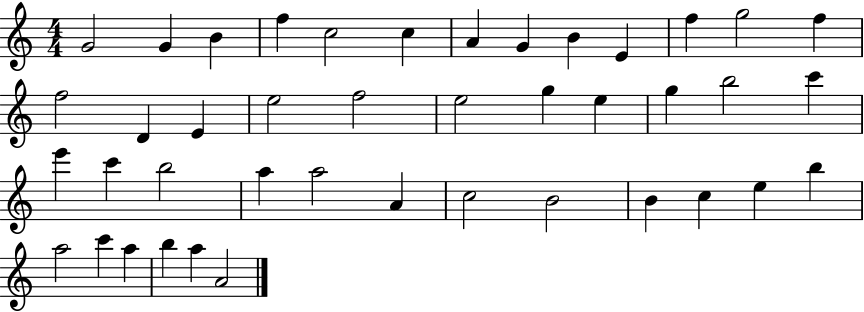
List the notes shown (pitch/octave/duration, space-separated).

G4/h G4/q B4/q F5/q C5/h C5/q A4/q G4/q B4/q E4/q F5/q G5/h F5/q F5/h D4/q E4/q E5/h F5/h E5/h G5/q E5/q G5/q B5/h C6/q E6/q C6/q B5/h A5/q A5/h A4/q C5/h B4/h B4/q C5/q E5/q B5/q A5/h C6/q A5/q B5/q A5/q A4/h